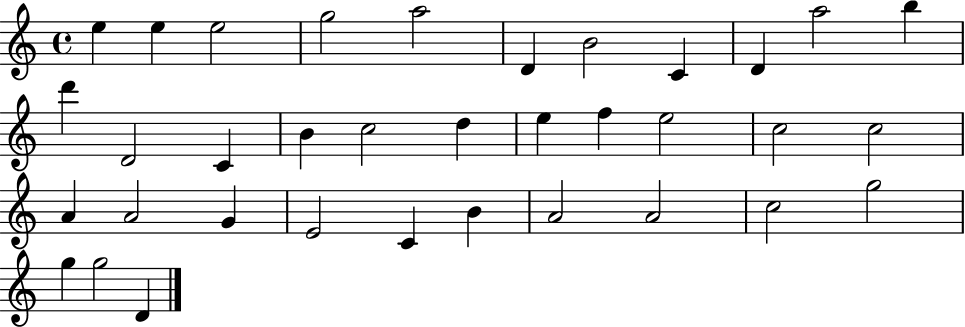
E5/q E5/q E5/h G5/h A5/h D4/q B4/h C4/q D4/q A5/h B5/q D6/q D4/h C4/q B4/q C5/h D5/q E5/q F5/q E5/h C5/h C5/h A4/q A4/h G4/q E4/h C4/q B4/q A4/h A4/h C5/h G5/h G5/q G5/h D4/q